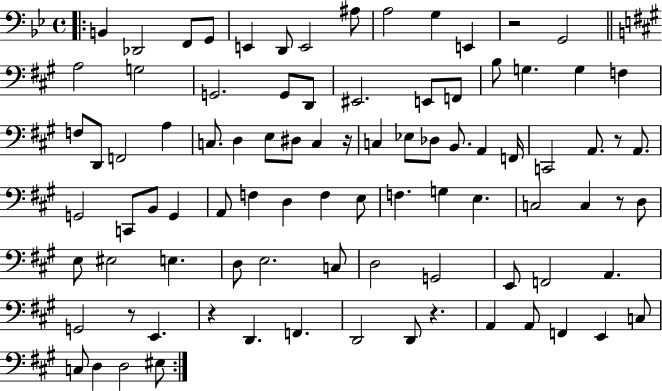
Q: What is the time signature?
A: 4/4